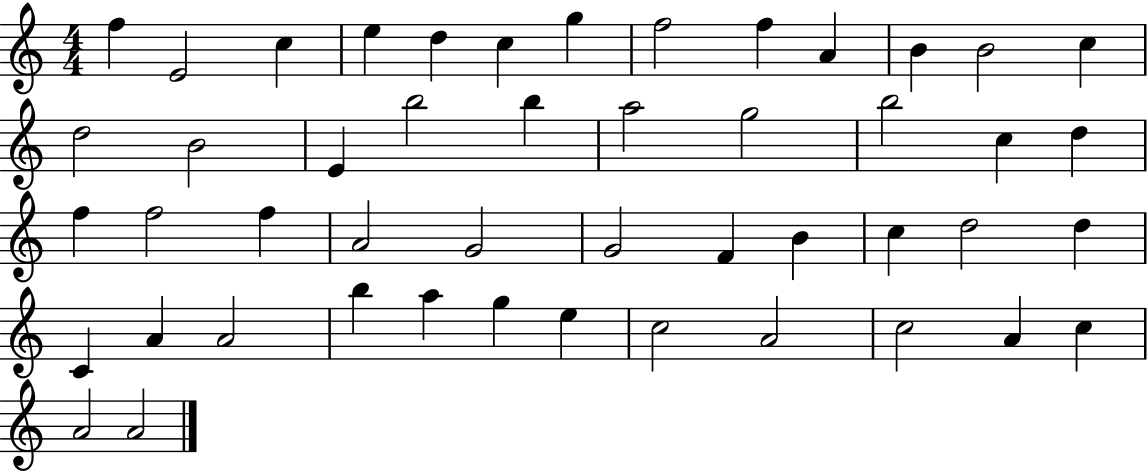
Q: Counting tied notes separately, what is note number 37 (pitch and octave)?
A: A4